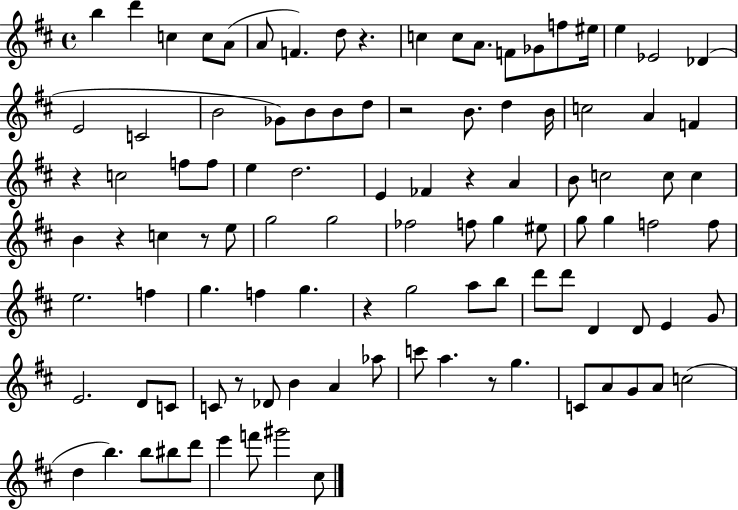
B5/q D6/q C5/q C5/e A4/e A4/e F4/q. D5/e R/q. C5/q C5/e A4/e. F4/e Gb4/e F5/e E#5/s E5/q Eb4/h Db4/q E4/h C4/h B4/h Gb4/e B4/e B4/e D5/e R/h B4/e. D5/q B4/s C5/h A4/q F4/q R/q C5/h F5/e F5/e E5/q D5/h. E4/q Fb4/q R/q A4/q B4/e C5/h C5/e C5/q B4/q R/q C5/q R/e E5/e G5/h G5/h Fb5/h F5/e G5/q E#5/e G5/e G5/q F5/h F5/e E5/h. F5/q G5/q. F5/q G5/q. R/q G5/h A5/e B5/e D6/e D6/e D4/q D4/e E4/q G4/e E4/h. D4/e C4/e C4/e R/e Db4/e B4/q A4/q Ab5/e C6/e A5/q. R/e G5/q. C4/e A4/e G4/e A4/e C5/h D5/q B5/q. B5/e B#5/e D6/e E6/q F6/e G#6/h C#5/e